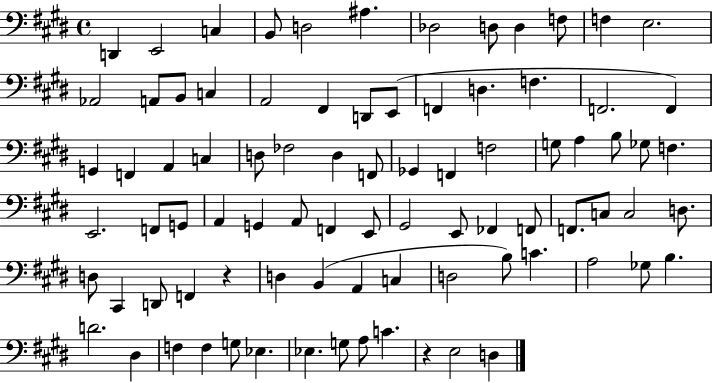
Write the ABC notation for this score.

X:1
T:
M:C
L:1/8
K:E clef=bass
=D,,2 E,,4 =C,2 | B,, =D,4 ^A,3 | _D,4 =D, =D,2 =F, | =F,2 E,6 |
_A,,4 =A,, B,, =C,2 | A,,4 F,,2 =D,, (E,, | =F,,2 =D,3 =F,3 | =F,,6 =F,,2) |
=G,,2 =F,,2 A,,2 =C,2 | =D, _F,4 =D,2 =F,, | _G,,2 =F,,2 =F,4 | =G, A,2 B, _G, =F,3 |
E,,6 =F,, =G,, | A,,2 =G,,2 A,, =F,,2 E,, | G,,4 E,, _F,,2 =F,, | =F,,3/2 =C, =C,4 =D,3/2 |
=D, C,,2 =D,, =F,,2 z2 | =D,2 (B,,2 A,,2 =C,2 | =D,4 B,) =C3 | A,4 _G, B,3 |
=D6 ^D,2 | =F,2 =F,2 =G, _E,3 | _E,3 =G, A, =C3 | z2 E,4 =D,2 |]